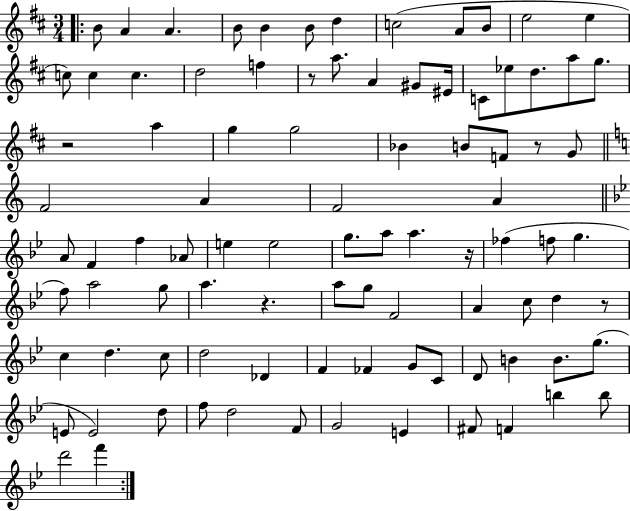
{
  \clef treble
  \numericTimeSignature
  \time 3/4
  \key d \major
  \repeat volta 2 { \bar ".|:" b'8 a'4 a'4. | b'8 b'4 b'8 d''4 | c''2( a'8 b'8 | e''2 e''4 | \break c''8) c''4 c''4. | d''2 f''4 | r8 a''8. a'4 gis'8 eis'16 | c'8 ees''8 d''8. a''8 g''8. | \break r2 a''4 | g''4 g''2 | bes'4 b'8 f'8 r8 g'8 | \bar "||" \break \key c \major f'2 a'4 | f'2 a'4 | \bar "||" \break \key bes \major a'8 f'4 f''4 aes'8 | e''4 e''2 | g''8. a''8 a''4. r16 | fes''4( f''8 g''4. | \break f''8) a''2 g''8 | a''4. r4. | a''8 g''8 f'2 | a'4 c''8 d''4 r8 | \break c''4 d''4. c''8 | d''2 des'4 | f'4 fes'4 g'8 c'8 | d'8 b'4 b'8. g''8.( | \break e'8 e'2) d''8 | f''8 d''2 f'8 | g'2 e'4 | fis'8 f'4 b''4 b''8 | \break d'''2 f'''4 | }
}